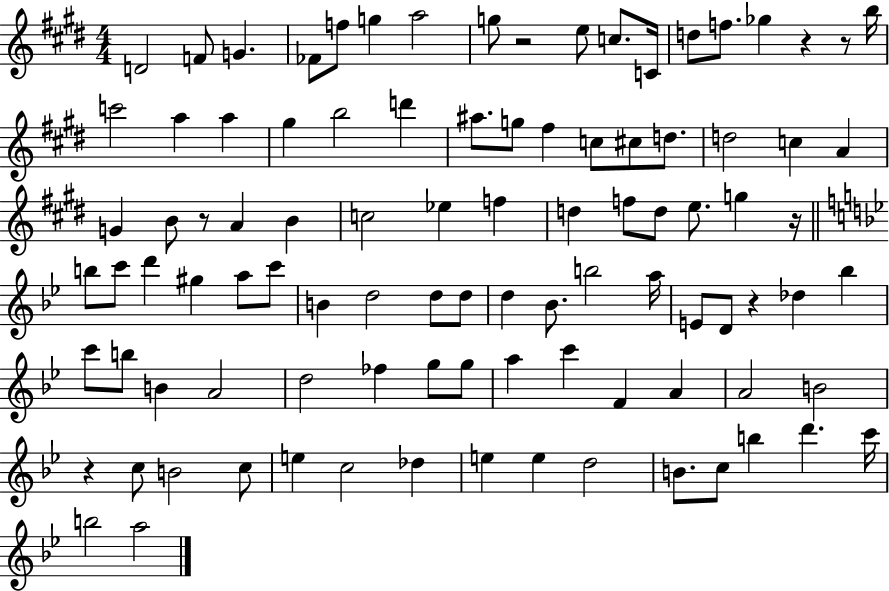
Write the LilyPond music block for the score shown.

{
  \clef treble
  \numericTimeSignature
  \time 4/4
  \key e \major
  d'2 f'8 g'4. | fes'8 f''8 g''4 a''2 | g''8 r2 e''8 c''8. c'16 | d''8 f''8. ges''4 r4 r8 b''16 | \break c'''2 a''4 a''4 | gis''4 b''2 d'''4 | ais''8. g''8 fis''4 c''8 cis''8 d''8. | d''2 c''4 a'4 | \break g'4 b'8 r8 a'4 b'4 | c''2 ees''4 f''4 | d''4 f''8 d''8 e''8. g''4 r16 | \bar "||" \break \key g \minor b''8 c'''8 d'''4 gis''4 a''8 c'''8 | b'4 d''2 d''8 d''8 | d''4 bes'8. b''2 a''16 | e'8 d'8 r4 des''4 bes''4 | \break c'''8 b''8 b'4 a'2 | d''2 fes''4 g''8 g''8 | a''4 c'''4 f'4 a'4 | a'2 b'2 | \break r4 c''8 b'2 c''8 | e''4 c''2 des''4 | e''4 e''4 d''2 | b'8. c''8 b''4 d'''4. c'''16 | \break b''2 a''2 | \bar "|."
}